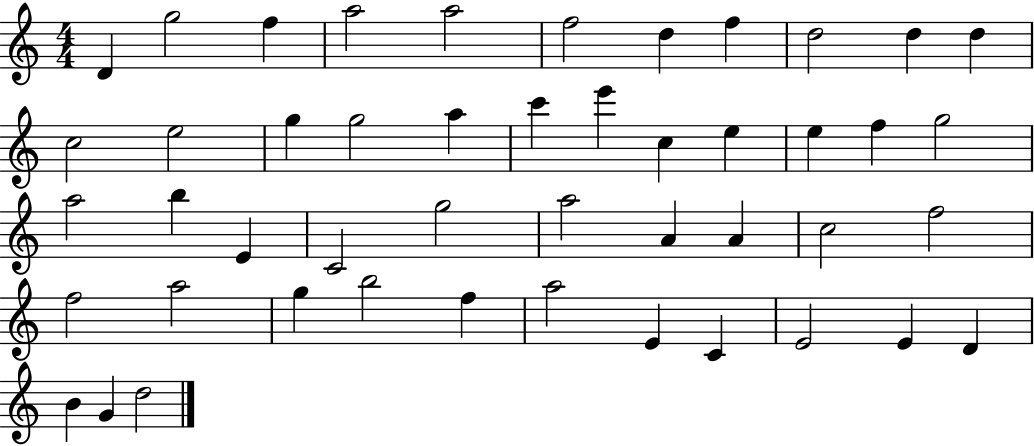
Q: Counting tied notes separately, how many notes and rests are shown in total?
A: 47